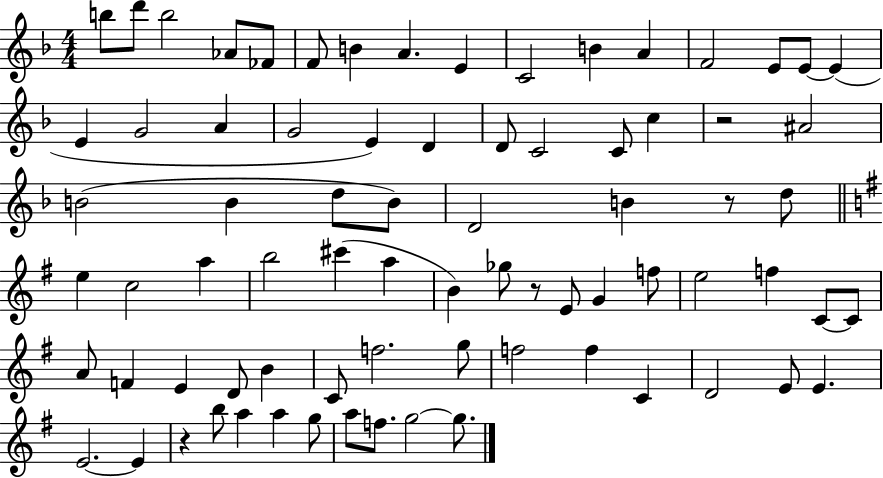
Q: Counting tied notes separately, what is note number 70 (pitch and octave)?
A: A5